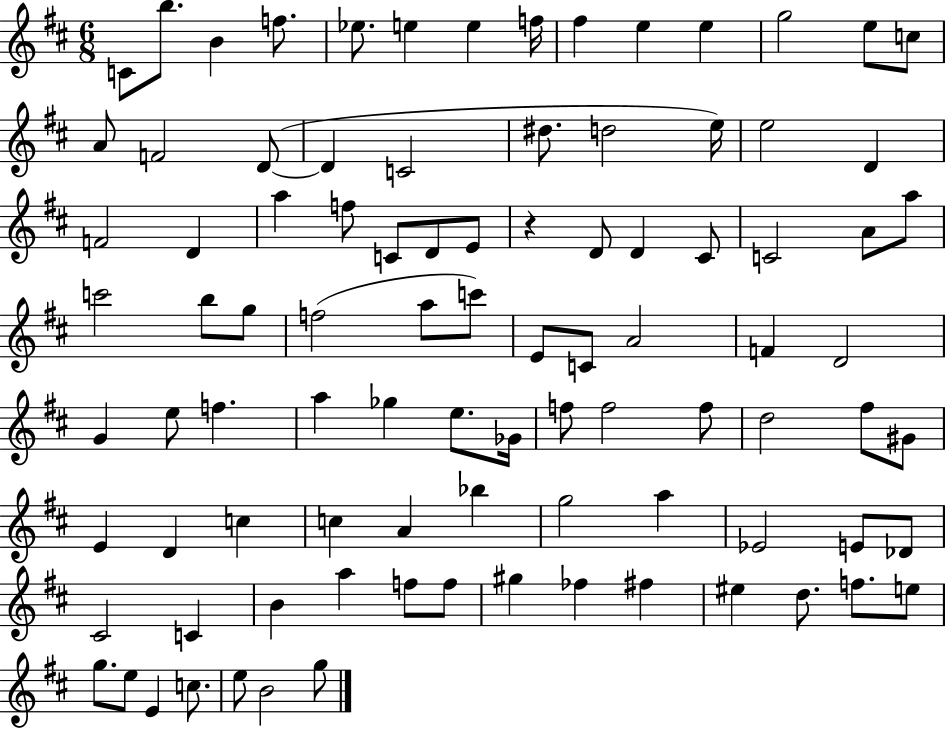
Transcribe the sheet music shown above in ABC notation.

X:1
T:
M:6/8
L:1/8
K:D
=C b3/2 B2 =f3/2 | _e3/2 =e2 =e2 =f/2 | f2 e2 e2 | g4 e =c |
A =F4 (D- | D2 =C4 | ^d3/2 =d4 e/2) | e4 D2 |
=F4 D2 | a2 =f =C D E | z2 D D2 C | =C4 A a |
=c'4 b g | (=f4 a =c') | E =C A4 | =F2 D4 |
G2 e =f3 | a2 _g2 e3/2 _G/2 | =f =f4 =f | d4 f ^G |
E2 D2 =c2 | =c2 A2 _b2 | g4 a2 | _E4 =E _D |
C4 =C2 | B2 a2 =f =f | ^g2 _f2 ^f2 | ^e2 d3/2 =f3/2 =e |
g3/2 e E2 =c3/2 | e B4 g |]